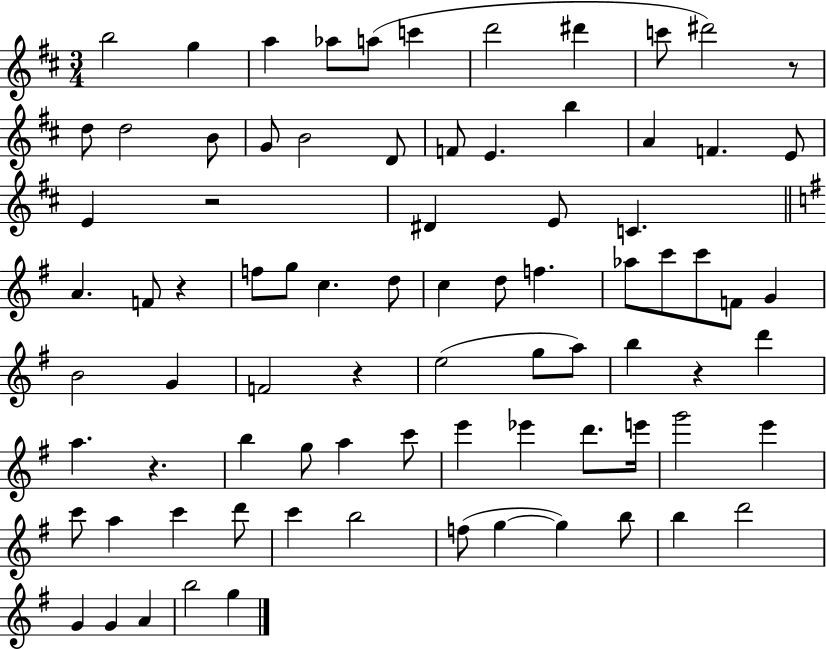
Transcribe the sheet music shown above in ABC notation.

X:1
T:
M:3/4
L:1/8
K:D
b4 g2 | a2 _a (=a =c'2 | d'4 ^d'2 | =c' ^d'4) z |
d d4 B | G B4 D | =F E3 b2 | A2 =F3 E |
E2 z4 | ^D2 E =C3 ||
K:G
A3 =F z2 | =f g c3 d | c2 d =f3 | _a c' c' =F G2 |
B4 G2 | =F4 z2 | (e4 g a) | b2 z2 d'2 |
a3 z3 | b2 g a2 c' | e'2 _e'2 d'3/2 =e'/2 | g'4 e'2 |
c' a2 c'2 d' | c'2 b4 | (=f g2- g2) b | b2 d'4 |
G2 G2 A2 | b4 g2 |]